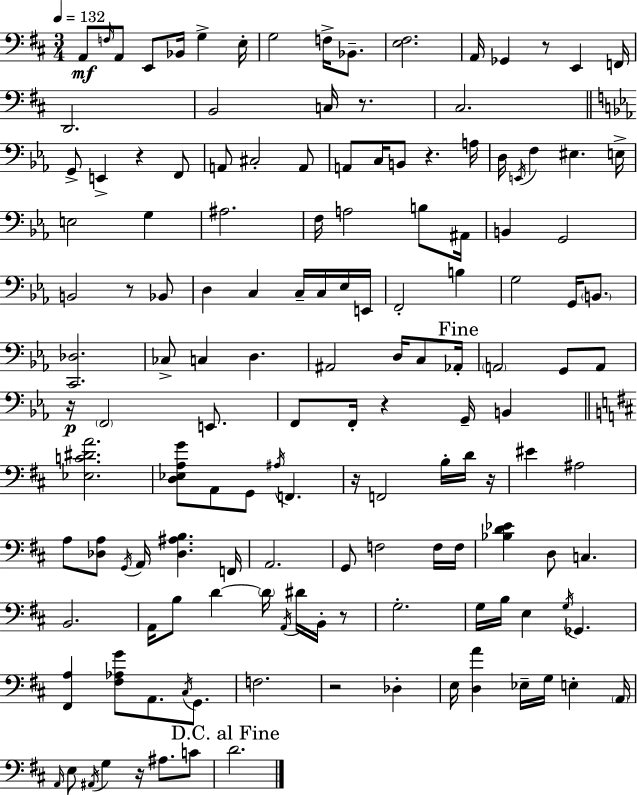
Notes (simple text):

A2/e {F3/s} A2/e E2/e Bb2/s G3/q E3/s G3/h F3/s Bb2/e. [E3,F#3]/h. A2/s Gb2/q R/e E2/q F2/s D2/h. B2/h C3/s R/e. C#3/h. G2/e E2/q R/q F2/e A2/e C#3/h A2/e A2/e C3/s B2/e R/q. A3/s D3/s {E2/s} F3/q E#3/q. E3/s E3/h G3/q A#3/h. F3/s A3/h B3/e A#2/s B2/q G2/h B2/h R/e Bb2/e D3/q C3/q C3/s C3/s Eb3/s E2/s F2/h B3/q G3/h G2/s B2/e. [C2,Db3]/h. Cb3/e C3/q D3/q. A#2/h D3/s C3/e Ab2/s A2/h G2/e A2/e R/s F2/h E2/e. F2/e F2/s R/q G2/s B2/q [Eb3,C4,D#4,A4]/h. [D3,Eb3,A3,G4]/e A2/e G2/e {A#3/s} F2/q. R/s F2/h B3/s D4/s R/s E#4/q A#3/h A3/e [Db3,A3]/e {G2/s} A2/s [Db3,A#3,B3]/q. F2/s A2/h. G2/e F3/h F3/s F3/s [Bb3,D4,Eb4]/q D3/e C3/q. B2/h. A2/s B3/e D4/q D4/s {A2/s} D#4/s B2/s R/e G3/h. G3/s B3/s E3/q {G3/s} Gb2/q. [F#2,A3]/q [F#3,Ab3,G4]/e A2/e. {C#3/s} G2/e. F3/h. R/h Db3/q E3/s [D3,A4]/q Eb3/s G3/s E3/q A2/s {A2/s} E3/e {A#2/s} G3/q R/s A#3/e. C4/e D4/h.